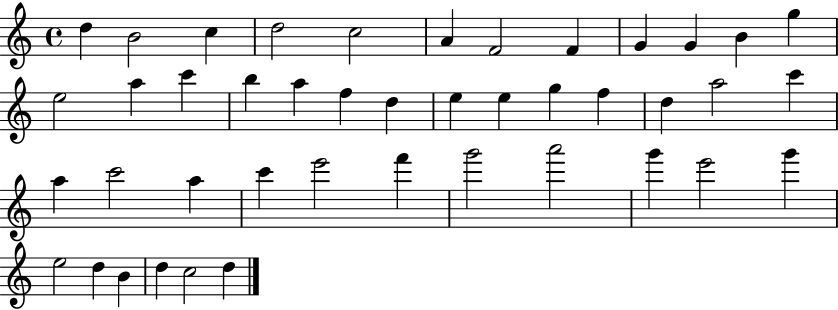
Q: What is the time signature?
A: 4/4